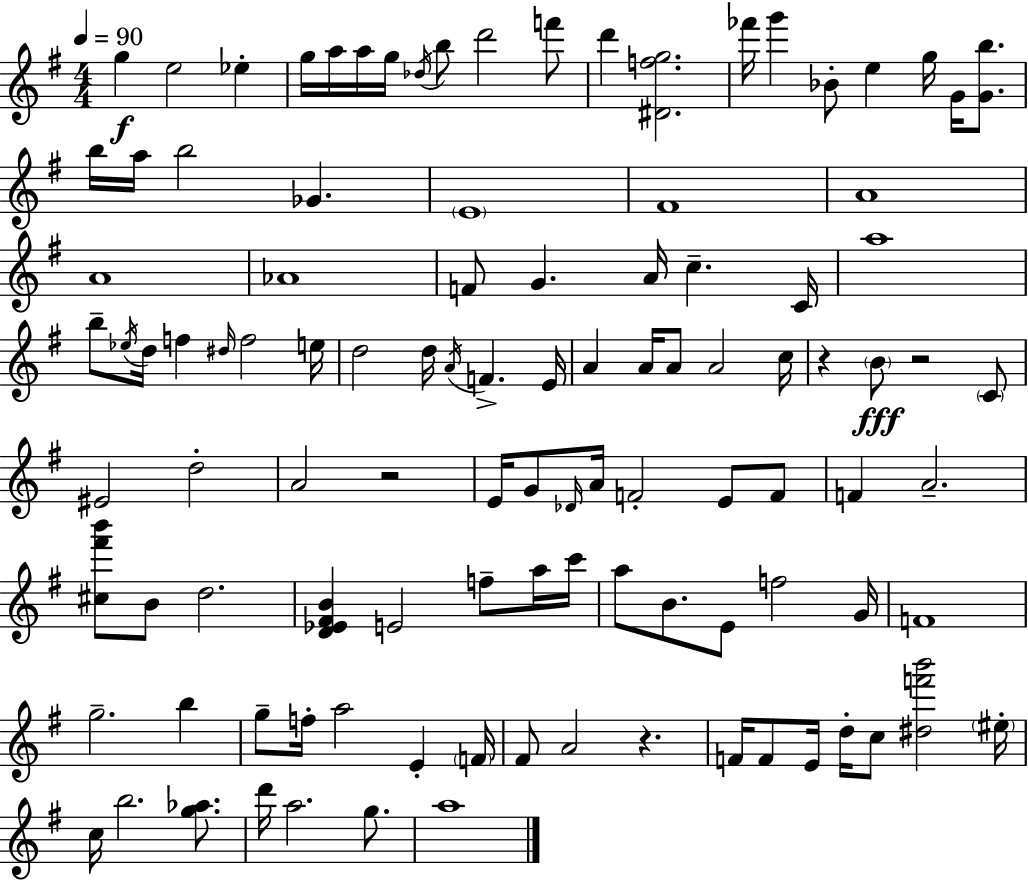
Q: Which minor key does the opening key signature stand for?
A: E minor